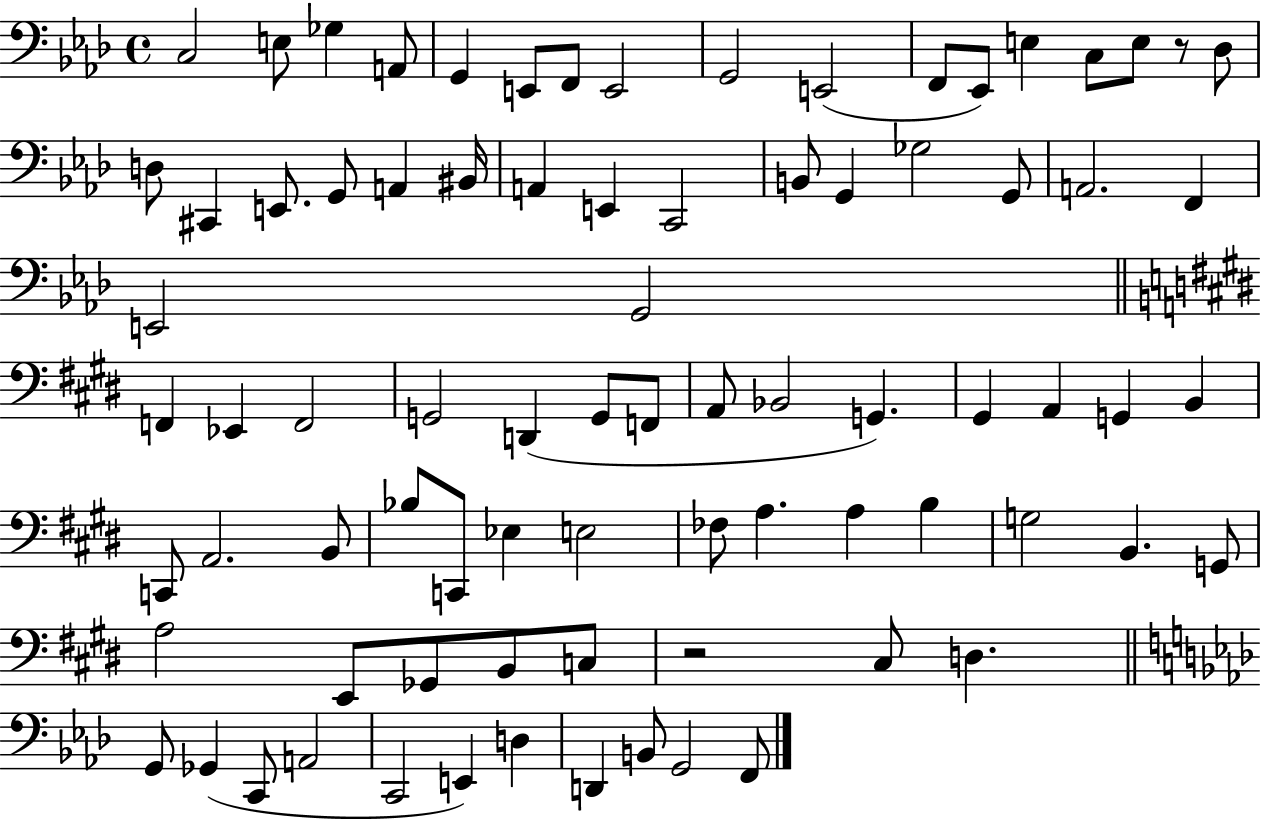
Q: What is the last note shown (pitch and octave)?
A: F2